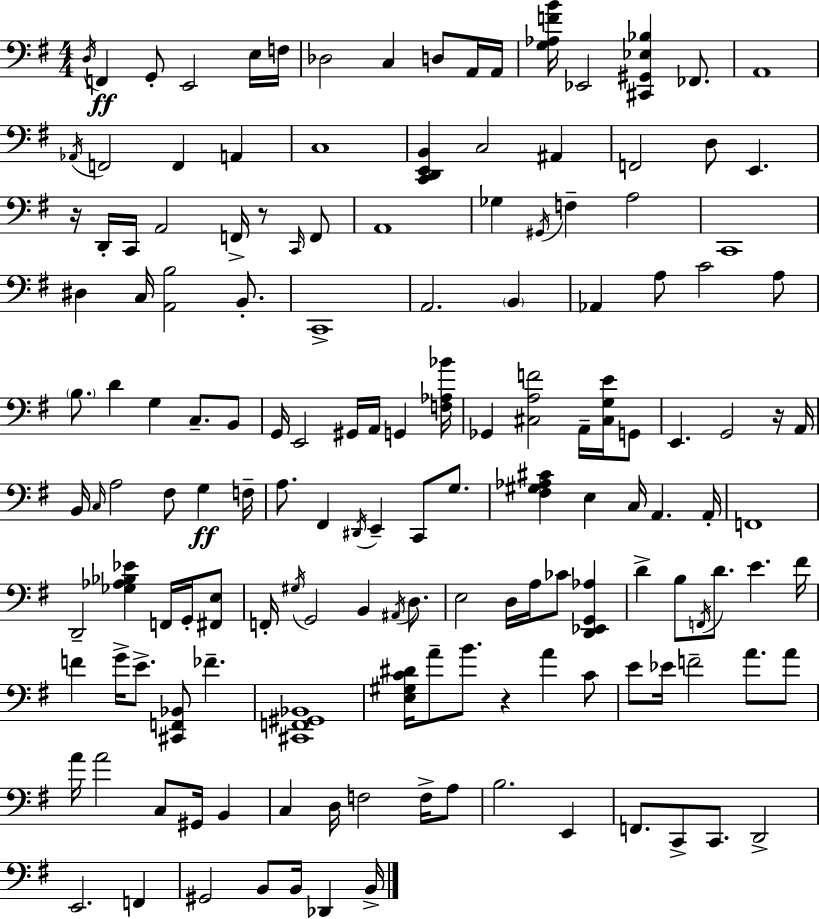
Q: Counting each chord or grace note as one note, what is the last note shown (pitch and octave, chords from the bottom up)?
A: B2